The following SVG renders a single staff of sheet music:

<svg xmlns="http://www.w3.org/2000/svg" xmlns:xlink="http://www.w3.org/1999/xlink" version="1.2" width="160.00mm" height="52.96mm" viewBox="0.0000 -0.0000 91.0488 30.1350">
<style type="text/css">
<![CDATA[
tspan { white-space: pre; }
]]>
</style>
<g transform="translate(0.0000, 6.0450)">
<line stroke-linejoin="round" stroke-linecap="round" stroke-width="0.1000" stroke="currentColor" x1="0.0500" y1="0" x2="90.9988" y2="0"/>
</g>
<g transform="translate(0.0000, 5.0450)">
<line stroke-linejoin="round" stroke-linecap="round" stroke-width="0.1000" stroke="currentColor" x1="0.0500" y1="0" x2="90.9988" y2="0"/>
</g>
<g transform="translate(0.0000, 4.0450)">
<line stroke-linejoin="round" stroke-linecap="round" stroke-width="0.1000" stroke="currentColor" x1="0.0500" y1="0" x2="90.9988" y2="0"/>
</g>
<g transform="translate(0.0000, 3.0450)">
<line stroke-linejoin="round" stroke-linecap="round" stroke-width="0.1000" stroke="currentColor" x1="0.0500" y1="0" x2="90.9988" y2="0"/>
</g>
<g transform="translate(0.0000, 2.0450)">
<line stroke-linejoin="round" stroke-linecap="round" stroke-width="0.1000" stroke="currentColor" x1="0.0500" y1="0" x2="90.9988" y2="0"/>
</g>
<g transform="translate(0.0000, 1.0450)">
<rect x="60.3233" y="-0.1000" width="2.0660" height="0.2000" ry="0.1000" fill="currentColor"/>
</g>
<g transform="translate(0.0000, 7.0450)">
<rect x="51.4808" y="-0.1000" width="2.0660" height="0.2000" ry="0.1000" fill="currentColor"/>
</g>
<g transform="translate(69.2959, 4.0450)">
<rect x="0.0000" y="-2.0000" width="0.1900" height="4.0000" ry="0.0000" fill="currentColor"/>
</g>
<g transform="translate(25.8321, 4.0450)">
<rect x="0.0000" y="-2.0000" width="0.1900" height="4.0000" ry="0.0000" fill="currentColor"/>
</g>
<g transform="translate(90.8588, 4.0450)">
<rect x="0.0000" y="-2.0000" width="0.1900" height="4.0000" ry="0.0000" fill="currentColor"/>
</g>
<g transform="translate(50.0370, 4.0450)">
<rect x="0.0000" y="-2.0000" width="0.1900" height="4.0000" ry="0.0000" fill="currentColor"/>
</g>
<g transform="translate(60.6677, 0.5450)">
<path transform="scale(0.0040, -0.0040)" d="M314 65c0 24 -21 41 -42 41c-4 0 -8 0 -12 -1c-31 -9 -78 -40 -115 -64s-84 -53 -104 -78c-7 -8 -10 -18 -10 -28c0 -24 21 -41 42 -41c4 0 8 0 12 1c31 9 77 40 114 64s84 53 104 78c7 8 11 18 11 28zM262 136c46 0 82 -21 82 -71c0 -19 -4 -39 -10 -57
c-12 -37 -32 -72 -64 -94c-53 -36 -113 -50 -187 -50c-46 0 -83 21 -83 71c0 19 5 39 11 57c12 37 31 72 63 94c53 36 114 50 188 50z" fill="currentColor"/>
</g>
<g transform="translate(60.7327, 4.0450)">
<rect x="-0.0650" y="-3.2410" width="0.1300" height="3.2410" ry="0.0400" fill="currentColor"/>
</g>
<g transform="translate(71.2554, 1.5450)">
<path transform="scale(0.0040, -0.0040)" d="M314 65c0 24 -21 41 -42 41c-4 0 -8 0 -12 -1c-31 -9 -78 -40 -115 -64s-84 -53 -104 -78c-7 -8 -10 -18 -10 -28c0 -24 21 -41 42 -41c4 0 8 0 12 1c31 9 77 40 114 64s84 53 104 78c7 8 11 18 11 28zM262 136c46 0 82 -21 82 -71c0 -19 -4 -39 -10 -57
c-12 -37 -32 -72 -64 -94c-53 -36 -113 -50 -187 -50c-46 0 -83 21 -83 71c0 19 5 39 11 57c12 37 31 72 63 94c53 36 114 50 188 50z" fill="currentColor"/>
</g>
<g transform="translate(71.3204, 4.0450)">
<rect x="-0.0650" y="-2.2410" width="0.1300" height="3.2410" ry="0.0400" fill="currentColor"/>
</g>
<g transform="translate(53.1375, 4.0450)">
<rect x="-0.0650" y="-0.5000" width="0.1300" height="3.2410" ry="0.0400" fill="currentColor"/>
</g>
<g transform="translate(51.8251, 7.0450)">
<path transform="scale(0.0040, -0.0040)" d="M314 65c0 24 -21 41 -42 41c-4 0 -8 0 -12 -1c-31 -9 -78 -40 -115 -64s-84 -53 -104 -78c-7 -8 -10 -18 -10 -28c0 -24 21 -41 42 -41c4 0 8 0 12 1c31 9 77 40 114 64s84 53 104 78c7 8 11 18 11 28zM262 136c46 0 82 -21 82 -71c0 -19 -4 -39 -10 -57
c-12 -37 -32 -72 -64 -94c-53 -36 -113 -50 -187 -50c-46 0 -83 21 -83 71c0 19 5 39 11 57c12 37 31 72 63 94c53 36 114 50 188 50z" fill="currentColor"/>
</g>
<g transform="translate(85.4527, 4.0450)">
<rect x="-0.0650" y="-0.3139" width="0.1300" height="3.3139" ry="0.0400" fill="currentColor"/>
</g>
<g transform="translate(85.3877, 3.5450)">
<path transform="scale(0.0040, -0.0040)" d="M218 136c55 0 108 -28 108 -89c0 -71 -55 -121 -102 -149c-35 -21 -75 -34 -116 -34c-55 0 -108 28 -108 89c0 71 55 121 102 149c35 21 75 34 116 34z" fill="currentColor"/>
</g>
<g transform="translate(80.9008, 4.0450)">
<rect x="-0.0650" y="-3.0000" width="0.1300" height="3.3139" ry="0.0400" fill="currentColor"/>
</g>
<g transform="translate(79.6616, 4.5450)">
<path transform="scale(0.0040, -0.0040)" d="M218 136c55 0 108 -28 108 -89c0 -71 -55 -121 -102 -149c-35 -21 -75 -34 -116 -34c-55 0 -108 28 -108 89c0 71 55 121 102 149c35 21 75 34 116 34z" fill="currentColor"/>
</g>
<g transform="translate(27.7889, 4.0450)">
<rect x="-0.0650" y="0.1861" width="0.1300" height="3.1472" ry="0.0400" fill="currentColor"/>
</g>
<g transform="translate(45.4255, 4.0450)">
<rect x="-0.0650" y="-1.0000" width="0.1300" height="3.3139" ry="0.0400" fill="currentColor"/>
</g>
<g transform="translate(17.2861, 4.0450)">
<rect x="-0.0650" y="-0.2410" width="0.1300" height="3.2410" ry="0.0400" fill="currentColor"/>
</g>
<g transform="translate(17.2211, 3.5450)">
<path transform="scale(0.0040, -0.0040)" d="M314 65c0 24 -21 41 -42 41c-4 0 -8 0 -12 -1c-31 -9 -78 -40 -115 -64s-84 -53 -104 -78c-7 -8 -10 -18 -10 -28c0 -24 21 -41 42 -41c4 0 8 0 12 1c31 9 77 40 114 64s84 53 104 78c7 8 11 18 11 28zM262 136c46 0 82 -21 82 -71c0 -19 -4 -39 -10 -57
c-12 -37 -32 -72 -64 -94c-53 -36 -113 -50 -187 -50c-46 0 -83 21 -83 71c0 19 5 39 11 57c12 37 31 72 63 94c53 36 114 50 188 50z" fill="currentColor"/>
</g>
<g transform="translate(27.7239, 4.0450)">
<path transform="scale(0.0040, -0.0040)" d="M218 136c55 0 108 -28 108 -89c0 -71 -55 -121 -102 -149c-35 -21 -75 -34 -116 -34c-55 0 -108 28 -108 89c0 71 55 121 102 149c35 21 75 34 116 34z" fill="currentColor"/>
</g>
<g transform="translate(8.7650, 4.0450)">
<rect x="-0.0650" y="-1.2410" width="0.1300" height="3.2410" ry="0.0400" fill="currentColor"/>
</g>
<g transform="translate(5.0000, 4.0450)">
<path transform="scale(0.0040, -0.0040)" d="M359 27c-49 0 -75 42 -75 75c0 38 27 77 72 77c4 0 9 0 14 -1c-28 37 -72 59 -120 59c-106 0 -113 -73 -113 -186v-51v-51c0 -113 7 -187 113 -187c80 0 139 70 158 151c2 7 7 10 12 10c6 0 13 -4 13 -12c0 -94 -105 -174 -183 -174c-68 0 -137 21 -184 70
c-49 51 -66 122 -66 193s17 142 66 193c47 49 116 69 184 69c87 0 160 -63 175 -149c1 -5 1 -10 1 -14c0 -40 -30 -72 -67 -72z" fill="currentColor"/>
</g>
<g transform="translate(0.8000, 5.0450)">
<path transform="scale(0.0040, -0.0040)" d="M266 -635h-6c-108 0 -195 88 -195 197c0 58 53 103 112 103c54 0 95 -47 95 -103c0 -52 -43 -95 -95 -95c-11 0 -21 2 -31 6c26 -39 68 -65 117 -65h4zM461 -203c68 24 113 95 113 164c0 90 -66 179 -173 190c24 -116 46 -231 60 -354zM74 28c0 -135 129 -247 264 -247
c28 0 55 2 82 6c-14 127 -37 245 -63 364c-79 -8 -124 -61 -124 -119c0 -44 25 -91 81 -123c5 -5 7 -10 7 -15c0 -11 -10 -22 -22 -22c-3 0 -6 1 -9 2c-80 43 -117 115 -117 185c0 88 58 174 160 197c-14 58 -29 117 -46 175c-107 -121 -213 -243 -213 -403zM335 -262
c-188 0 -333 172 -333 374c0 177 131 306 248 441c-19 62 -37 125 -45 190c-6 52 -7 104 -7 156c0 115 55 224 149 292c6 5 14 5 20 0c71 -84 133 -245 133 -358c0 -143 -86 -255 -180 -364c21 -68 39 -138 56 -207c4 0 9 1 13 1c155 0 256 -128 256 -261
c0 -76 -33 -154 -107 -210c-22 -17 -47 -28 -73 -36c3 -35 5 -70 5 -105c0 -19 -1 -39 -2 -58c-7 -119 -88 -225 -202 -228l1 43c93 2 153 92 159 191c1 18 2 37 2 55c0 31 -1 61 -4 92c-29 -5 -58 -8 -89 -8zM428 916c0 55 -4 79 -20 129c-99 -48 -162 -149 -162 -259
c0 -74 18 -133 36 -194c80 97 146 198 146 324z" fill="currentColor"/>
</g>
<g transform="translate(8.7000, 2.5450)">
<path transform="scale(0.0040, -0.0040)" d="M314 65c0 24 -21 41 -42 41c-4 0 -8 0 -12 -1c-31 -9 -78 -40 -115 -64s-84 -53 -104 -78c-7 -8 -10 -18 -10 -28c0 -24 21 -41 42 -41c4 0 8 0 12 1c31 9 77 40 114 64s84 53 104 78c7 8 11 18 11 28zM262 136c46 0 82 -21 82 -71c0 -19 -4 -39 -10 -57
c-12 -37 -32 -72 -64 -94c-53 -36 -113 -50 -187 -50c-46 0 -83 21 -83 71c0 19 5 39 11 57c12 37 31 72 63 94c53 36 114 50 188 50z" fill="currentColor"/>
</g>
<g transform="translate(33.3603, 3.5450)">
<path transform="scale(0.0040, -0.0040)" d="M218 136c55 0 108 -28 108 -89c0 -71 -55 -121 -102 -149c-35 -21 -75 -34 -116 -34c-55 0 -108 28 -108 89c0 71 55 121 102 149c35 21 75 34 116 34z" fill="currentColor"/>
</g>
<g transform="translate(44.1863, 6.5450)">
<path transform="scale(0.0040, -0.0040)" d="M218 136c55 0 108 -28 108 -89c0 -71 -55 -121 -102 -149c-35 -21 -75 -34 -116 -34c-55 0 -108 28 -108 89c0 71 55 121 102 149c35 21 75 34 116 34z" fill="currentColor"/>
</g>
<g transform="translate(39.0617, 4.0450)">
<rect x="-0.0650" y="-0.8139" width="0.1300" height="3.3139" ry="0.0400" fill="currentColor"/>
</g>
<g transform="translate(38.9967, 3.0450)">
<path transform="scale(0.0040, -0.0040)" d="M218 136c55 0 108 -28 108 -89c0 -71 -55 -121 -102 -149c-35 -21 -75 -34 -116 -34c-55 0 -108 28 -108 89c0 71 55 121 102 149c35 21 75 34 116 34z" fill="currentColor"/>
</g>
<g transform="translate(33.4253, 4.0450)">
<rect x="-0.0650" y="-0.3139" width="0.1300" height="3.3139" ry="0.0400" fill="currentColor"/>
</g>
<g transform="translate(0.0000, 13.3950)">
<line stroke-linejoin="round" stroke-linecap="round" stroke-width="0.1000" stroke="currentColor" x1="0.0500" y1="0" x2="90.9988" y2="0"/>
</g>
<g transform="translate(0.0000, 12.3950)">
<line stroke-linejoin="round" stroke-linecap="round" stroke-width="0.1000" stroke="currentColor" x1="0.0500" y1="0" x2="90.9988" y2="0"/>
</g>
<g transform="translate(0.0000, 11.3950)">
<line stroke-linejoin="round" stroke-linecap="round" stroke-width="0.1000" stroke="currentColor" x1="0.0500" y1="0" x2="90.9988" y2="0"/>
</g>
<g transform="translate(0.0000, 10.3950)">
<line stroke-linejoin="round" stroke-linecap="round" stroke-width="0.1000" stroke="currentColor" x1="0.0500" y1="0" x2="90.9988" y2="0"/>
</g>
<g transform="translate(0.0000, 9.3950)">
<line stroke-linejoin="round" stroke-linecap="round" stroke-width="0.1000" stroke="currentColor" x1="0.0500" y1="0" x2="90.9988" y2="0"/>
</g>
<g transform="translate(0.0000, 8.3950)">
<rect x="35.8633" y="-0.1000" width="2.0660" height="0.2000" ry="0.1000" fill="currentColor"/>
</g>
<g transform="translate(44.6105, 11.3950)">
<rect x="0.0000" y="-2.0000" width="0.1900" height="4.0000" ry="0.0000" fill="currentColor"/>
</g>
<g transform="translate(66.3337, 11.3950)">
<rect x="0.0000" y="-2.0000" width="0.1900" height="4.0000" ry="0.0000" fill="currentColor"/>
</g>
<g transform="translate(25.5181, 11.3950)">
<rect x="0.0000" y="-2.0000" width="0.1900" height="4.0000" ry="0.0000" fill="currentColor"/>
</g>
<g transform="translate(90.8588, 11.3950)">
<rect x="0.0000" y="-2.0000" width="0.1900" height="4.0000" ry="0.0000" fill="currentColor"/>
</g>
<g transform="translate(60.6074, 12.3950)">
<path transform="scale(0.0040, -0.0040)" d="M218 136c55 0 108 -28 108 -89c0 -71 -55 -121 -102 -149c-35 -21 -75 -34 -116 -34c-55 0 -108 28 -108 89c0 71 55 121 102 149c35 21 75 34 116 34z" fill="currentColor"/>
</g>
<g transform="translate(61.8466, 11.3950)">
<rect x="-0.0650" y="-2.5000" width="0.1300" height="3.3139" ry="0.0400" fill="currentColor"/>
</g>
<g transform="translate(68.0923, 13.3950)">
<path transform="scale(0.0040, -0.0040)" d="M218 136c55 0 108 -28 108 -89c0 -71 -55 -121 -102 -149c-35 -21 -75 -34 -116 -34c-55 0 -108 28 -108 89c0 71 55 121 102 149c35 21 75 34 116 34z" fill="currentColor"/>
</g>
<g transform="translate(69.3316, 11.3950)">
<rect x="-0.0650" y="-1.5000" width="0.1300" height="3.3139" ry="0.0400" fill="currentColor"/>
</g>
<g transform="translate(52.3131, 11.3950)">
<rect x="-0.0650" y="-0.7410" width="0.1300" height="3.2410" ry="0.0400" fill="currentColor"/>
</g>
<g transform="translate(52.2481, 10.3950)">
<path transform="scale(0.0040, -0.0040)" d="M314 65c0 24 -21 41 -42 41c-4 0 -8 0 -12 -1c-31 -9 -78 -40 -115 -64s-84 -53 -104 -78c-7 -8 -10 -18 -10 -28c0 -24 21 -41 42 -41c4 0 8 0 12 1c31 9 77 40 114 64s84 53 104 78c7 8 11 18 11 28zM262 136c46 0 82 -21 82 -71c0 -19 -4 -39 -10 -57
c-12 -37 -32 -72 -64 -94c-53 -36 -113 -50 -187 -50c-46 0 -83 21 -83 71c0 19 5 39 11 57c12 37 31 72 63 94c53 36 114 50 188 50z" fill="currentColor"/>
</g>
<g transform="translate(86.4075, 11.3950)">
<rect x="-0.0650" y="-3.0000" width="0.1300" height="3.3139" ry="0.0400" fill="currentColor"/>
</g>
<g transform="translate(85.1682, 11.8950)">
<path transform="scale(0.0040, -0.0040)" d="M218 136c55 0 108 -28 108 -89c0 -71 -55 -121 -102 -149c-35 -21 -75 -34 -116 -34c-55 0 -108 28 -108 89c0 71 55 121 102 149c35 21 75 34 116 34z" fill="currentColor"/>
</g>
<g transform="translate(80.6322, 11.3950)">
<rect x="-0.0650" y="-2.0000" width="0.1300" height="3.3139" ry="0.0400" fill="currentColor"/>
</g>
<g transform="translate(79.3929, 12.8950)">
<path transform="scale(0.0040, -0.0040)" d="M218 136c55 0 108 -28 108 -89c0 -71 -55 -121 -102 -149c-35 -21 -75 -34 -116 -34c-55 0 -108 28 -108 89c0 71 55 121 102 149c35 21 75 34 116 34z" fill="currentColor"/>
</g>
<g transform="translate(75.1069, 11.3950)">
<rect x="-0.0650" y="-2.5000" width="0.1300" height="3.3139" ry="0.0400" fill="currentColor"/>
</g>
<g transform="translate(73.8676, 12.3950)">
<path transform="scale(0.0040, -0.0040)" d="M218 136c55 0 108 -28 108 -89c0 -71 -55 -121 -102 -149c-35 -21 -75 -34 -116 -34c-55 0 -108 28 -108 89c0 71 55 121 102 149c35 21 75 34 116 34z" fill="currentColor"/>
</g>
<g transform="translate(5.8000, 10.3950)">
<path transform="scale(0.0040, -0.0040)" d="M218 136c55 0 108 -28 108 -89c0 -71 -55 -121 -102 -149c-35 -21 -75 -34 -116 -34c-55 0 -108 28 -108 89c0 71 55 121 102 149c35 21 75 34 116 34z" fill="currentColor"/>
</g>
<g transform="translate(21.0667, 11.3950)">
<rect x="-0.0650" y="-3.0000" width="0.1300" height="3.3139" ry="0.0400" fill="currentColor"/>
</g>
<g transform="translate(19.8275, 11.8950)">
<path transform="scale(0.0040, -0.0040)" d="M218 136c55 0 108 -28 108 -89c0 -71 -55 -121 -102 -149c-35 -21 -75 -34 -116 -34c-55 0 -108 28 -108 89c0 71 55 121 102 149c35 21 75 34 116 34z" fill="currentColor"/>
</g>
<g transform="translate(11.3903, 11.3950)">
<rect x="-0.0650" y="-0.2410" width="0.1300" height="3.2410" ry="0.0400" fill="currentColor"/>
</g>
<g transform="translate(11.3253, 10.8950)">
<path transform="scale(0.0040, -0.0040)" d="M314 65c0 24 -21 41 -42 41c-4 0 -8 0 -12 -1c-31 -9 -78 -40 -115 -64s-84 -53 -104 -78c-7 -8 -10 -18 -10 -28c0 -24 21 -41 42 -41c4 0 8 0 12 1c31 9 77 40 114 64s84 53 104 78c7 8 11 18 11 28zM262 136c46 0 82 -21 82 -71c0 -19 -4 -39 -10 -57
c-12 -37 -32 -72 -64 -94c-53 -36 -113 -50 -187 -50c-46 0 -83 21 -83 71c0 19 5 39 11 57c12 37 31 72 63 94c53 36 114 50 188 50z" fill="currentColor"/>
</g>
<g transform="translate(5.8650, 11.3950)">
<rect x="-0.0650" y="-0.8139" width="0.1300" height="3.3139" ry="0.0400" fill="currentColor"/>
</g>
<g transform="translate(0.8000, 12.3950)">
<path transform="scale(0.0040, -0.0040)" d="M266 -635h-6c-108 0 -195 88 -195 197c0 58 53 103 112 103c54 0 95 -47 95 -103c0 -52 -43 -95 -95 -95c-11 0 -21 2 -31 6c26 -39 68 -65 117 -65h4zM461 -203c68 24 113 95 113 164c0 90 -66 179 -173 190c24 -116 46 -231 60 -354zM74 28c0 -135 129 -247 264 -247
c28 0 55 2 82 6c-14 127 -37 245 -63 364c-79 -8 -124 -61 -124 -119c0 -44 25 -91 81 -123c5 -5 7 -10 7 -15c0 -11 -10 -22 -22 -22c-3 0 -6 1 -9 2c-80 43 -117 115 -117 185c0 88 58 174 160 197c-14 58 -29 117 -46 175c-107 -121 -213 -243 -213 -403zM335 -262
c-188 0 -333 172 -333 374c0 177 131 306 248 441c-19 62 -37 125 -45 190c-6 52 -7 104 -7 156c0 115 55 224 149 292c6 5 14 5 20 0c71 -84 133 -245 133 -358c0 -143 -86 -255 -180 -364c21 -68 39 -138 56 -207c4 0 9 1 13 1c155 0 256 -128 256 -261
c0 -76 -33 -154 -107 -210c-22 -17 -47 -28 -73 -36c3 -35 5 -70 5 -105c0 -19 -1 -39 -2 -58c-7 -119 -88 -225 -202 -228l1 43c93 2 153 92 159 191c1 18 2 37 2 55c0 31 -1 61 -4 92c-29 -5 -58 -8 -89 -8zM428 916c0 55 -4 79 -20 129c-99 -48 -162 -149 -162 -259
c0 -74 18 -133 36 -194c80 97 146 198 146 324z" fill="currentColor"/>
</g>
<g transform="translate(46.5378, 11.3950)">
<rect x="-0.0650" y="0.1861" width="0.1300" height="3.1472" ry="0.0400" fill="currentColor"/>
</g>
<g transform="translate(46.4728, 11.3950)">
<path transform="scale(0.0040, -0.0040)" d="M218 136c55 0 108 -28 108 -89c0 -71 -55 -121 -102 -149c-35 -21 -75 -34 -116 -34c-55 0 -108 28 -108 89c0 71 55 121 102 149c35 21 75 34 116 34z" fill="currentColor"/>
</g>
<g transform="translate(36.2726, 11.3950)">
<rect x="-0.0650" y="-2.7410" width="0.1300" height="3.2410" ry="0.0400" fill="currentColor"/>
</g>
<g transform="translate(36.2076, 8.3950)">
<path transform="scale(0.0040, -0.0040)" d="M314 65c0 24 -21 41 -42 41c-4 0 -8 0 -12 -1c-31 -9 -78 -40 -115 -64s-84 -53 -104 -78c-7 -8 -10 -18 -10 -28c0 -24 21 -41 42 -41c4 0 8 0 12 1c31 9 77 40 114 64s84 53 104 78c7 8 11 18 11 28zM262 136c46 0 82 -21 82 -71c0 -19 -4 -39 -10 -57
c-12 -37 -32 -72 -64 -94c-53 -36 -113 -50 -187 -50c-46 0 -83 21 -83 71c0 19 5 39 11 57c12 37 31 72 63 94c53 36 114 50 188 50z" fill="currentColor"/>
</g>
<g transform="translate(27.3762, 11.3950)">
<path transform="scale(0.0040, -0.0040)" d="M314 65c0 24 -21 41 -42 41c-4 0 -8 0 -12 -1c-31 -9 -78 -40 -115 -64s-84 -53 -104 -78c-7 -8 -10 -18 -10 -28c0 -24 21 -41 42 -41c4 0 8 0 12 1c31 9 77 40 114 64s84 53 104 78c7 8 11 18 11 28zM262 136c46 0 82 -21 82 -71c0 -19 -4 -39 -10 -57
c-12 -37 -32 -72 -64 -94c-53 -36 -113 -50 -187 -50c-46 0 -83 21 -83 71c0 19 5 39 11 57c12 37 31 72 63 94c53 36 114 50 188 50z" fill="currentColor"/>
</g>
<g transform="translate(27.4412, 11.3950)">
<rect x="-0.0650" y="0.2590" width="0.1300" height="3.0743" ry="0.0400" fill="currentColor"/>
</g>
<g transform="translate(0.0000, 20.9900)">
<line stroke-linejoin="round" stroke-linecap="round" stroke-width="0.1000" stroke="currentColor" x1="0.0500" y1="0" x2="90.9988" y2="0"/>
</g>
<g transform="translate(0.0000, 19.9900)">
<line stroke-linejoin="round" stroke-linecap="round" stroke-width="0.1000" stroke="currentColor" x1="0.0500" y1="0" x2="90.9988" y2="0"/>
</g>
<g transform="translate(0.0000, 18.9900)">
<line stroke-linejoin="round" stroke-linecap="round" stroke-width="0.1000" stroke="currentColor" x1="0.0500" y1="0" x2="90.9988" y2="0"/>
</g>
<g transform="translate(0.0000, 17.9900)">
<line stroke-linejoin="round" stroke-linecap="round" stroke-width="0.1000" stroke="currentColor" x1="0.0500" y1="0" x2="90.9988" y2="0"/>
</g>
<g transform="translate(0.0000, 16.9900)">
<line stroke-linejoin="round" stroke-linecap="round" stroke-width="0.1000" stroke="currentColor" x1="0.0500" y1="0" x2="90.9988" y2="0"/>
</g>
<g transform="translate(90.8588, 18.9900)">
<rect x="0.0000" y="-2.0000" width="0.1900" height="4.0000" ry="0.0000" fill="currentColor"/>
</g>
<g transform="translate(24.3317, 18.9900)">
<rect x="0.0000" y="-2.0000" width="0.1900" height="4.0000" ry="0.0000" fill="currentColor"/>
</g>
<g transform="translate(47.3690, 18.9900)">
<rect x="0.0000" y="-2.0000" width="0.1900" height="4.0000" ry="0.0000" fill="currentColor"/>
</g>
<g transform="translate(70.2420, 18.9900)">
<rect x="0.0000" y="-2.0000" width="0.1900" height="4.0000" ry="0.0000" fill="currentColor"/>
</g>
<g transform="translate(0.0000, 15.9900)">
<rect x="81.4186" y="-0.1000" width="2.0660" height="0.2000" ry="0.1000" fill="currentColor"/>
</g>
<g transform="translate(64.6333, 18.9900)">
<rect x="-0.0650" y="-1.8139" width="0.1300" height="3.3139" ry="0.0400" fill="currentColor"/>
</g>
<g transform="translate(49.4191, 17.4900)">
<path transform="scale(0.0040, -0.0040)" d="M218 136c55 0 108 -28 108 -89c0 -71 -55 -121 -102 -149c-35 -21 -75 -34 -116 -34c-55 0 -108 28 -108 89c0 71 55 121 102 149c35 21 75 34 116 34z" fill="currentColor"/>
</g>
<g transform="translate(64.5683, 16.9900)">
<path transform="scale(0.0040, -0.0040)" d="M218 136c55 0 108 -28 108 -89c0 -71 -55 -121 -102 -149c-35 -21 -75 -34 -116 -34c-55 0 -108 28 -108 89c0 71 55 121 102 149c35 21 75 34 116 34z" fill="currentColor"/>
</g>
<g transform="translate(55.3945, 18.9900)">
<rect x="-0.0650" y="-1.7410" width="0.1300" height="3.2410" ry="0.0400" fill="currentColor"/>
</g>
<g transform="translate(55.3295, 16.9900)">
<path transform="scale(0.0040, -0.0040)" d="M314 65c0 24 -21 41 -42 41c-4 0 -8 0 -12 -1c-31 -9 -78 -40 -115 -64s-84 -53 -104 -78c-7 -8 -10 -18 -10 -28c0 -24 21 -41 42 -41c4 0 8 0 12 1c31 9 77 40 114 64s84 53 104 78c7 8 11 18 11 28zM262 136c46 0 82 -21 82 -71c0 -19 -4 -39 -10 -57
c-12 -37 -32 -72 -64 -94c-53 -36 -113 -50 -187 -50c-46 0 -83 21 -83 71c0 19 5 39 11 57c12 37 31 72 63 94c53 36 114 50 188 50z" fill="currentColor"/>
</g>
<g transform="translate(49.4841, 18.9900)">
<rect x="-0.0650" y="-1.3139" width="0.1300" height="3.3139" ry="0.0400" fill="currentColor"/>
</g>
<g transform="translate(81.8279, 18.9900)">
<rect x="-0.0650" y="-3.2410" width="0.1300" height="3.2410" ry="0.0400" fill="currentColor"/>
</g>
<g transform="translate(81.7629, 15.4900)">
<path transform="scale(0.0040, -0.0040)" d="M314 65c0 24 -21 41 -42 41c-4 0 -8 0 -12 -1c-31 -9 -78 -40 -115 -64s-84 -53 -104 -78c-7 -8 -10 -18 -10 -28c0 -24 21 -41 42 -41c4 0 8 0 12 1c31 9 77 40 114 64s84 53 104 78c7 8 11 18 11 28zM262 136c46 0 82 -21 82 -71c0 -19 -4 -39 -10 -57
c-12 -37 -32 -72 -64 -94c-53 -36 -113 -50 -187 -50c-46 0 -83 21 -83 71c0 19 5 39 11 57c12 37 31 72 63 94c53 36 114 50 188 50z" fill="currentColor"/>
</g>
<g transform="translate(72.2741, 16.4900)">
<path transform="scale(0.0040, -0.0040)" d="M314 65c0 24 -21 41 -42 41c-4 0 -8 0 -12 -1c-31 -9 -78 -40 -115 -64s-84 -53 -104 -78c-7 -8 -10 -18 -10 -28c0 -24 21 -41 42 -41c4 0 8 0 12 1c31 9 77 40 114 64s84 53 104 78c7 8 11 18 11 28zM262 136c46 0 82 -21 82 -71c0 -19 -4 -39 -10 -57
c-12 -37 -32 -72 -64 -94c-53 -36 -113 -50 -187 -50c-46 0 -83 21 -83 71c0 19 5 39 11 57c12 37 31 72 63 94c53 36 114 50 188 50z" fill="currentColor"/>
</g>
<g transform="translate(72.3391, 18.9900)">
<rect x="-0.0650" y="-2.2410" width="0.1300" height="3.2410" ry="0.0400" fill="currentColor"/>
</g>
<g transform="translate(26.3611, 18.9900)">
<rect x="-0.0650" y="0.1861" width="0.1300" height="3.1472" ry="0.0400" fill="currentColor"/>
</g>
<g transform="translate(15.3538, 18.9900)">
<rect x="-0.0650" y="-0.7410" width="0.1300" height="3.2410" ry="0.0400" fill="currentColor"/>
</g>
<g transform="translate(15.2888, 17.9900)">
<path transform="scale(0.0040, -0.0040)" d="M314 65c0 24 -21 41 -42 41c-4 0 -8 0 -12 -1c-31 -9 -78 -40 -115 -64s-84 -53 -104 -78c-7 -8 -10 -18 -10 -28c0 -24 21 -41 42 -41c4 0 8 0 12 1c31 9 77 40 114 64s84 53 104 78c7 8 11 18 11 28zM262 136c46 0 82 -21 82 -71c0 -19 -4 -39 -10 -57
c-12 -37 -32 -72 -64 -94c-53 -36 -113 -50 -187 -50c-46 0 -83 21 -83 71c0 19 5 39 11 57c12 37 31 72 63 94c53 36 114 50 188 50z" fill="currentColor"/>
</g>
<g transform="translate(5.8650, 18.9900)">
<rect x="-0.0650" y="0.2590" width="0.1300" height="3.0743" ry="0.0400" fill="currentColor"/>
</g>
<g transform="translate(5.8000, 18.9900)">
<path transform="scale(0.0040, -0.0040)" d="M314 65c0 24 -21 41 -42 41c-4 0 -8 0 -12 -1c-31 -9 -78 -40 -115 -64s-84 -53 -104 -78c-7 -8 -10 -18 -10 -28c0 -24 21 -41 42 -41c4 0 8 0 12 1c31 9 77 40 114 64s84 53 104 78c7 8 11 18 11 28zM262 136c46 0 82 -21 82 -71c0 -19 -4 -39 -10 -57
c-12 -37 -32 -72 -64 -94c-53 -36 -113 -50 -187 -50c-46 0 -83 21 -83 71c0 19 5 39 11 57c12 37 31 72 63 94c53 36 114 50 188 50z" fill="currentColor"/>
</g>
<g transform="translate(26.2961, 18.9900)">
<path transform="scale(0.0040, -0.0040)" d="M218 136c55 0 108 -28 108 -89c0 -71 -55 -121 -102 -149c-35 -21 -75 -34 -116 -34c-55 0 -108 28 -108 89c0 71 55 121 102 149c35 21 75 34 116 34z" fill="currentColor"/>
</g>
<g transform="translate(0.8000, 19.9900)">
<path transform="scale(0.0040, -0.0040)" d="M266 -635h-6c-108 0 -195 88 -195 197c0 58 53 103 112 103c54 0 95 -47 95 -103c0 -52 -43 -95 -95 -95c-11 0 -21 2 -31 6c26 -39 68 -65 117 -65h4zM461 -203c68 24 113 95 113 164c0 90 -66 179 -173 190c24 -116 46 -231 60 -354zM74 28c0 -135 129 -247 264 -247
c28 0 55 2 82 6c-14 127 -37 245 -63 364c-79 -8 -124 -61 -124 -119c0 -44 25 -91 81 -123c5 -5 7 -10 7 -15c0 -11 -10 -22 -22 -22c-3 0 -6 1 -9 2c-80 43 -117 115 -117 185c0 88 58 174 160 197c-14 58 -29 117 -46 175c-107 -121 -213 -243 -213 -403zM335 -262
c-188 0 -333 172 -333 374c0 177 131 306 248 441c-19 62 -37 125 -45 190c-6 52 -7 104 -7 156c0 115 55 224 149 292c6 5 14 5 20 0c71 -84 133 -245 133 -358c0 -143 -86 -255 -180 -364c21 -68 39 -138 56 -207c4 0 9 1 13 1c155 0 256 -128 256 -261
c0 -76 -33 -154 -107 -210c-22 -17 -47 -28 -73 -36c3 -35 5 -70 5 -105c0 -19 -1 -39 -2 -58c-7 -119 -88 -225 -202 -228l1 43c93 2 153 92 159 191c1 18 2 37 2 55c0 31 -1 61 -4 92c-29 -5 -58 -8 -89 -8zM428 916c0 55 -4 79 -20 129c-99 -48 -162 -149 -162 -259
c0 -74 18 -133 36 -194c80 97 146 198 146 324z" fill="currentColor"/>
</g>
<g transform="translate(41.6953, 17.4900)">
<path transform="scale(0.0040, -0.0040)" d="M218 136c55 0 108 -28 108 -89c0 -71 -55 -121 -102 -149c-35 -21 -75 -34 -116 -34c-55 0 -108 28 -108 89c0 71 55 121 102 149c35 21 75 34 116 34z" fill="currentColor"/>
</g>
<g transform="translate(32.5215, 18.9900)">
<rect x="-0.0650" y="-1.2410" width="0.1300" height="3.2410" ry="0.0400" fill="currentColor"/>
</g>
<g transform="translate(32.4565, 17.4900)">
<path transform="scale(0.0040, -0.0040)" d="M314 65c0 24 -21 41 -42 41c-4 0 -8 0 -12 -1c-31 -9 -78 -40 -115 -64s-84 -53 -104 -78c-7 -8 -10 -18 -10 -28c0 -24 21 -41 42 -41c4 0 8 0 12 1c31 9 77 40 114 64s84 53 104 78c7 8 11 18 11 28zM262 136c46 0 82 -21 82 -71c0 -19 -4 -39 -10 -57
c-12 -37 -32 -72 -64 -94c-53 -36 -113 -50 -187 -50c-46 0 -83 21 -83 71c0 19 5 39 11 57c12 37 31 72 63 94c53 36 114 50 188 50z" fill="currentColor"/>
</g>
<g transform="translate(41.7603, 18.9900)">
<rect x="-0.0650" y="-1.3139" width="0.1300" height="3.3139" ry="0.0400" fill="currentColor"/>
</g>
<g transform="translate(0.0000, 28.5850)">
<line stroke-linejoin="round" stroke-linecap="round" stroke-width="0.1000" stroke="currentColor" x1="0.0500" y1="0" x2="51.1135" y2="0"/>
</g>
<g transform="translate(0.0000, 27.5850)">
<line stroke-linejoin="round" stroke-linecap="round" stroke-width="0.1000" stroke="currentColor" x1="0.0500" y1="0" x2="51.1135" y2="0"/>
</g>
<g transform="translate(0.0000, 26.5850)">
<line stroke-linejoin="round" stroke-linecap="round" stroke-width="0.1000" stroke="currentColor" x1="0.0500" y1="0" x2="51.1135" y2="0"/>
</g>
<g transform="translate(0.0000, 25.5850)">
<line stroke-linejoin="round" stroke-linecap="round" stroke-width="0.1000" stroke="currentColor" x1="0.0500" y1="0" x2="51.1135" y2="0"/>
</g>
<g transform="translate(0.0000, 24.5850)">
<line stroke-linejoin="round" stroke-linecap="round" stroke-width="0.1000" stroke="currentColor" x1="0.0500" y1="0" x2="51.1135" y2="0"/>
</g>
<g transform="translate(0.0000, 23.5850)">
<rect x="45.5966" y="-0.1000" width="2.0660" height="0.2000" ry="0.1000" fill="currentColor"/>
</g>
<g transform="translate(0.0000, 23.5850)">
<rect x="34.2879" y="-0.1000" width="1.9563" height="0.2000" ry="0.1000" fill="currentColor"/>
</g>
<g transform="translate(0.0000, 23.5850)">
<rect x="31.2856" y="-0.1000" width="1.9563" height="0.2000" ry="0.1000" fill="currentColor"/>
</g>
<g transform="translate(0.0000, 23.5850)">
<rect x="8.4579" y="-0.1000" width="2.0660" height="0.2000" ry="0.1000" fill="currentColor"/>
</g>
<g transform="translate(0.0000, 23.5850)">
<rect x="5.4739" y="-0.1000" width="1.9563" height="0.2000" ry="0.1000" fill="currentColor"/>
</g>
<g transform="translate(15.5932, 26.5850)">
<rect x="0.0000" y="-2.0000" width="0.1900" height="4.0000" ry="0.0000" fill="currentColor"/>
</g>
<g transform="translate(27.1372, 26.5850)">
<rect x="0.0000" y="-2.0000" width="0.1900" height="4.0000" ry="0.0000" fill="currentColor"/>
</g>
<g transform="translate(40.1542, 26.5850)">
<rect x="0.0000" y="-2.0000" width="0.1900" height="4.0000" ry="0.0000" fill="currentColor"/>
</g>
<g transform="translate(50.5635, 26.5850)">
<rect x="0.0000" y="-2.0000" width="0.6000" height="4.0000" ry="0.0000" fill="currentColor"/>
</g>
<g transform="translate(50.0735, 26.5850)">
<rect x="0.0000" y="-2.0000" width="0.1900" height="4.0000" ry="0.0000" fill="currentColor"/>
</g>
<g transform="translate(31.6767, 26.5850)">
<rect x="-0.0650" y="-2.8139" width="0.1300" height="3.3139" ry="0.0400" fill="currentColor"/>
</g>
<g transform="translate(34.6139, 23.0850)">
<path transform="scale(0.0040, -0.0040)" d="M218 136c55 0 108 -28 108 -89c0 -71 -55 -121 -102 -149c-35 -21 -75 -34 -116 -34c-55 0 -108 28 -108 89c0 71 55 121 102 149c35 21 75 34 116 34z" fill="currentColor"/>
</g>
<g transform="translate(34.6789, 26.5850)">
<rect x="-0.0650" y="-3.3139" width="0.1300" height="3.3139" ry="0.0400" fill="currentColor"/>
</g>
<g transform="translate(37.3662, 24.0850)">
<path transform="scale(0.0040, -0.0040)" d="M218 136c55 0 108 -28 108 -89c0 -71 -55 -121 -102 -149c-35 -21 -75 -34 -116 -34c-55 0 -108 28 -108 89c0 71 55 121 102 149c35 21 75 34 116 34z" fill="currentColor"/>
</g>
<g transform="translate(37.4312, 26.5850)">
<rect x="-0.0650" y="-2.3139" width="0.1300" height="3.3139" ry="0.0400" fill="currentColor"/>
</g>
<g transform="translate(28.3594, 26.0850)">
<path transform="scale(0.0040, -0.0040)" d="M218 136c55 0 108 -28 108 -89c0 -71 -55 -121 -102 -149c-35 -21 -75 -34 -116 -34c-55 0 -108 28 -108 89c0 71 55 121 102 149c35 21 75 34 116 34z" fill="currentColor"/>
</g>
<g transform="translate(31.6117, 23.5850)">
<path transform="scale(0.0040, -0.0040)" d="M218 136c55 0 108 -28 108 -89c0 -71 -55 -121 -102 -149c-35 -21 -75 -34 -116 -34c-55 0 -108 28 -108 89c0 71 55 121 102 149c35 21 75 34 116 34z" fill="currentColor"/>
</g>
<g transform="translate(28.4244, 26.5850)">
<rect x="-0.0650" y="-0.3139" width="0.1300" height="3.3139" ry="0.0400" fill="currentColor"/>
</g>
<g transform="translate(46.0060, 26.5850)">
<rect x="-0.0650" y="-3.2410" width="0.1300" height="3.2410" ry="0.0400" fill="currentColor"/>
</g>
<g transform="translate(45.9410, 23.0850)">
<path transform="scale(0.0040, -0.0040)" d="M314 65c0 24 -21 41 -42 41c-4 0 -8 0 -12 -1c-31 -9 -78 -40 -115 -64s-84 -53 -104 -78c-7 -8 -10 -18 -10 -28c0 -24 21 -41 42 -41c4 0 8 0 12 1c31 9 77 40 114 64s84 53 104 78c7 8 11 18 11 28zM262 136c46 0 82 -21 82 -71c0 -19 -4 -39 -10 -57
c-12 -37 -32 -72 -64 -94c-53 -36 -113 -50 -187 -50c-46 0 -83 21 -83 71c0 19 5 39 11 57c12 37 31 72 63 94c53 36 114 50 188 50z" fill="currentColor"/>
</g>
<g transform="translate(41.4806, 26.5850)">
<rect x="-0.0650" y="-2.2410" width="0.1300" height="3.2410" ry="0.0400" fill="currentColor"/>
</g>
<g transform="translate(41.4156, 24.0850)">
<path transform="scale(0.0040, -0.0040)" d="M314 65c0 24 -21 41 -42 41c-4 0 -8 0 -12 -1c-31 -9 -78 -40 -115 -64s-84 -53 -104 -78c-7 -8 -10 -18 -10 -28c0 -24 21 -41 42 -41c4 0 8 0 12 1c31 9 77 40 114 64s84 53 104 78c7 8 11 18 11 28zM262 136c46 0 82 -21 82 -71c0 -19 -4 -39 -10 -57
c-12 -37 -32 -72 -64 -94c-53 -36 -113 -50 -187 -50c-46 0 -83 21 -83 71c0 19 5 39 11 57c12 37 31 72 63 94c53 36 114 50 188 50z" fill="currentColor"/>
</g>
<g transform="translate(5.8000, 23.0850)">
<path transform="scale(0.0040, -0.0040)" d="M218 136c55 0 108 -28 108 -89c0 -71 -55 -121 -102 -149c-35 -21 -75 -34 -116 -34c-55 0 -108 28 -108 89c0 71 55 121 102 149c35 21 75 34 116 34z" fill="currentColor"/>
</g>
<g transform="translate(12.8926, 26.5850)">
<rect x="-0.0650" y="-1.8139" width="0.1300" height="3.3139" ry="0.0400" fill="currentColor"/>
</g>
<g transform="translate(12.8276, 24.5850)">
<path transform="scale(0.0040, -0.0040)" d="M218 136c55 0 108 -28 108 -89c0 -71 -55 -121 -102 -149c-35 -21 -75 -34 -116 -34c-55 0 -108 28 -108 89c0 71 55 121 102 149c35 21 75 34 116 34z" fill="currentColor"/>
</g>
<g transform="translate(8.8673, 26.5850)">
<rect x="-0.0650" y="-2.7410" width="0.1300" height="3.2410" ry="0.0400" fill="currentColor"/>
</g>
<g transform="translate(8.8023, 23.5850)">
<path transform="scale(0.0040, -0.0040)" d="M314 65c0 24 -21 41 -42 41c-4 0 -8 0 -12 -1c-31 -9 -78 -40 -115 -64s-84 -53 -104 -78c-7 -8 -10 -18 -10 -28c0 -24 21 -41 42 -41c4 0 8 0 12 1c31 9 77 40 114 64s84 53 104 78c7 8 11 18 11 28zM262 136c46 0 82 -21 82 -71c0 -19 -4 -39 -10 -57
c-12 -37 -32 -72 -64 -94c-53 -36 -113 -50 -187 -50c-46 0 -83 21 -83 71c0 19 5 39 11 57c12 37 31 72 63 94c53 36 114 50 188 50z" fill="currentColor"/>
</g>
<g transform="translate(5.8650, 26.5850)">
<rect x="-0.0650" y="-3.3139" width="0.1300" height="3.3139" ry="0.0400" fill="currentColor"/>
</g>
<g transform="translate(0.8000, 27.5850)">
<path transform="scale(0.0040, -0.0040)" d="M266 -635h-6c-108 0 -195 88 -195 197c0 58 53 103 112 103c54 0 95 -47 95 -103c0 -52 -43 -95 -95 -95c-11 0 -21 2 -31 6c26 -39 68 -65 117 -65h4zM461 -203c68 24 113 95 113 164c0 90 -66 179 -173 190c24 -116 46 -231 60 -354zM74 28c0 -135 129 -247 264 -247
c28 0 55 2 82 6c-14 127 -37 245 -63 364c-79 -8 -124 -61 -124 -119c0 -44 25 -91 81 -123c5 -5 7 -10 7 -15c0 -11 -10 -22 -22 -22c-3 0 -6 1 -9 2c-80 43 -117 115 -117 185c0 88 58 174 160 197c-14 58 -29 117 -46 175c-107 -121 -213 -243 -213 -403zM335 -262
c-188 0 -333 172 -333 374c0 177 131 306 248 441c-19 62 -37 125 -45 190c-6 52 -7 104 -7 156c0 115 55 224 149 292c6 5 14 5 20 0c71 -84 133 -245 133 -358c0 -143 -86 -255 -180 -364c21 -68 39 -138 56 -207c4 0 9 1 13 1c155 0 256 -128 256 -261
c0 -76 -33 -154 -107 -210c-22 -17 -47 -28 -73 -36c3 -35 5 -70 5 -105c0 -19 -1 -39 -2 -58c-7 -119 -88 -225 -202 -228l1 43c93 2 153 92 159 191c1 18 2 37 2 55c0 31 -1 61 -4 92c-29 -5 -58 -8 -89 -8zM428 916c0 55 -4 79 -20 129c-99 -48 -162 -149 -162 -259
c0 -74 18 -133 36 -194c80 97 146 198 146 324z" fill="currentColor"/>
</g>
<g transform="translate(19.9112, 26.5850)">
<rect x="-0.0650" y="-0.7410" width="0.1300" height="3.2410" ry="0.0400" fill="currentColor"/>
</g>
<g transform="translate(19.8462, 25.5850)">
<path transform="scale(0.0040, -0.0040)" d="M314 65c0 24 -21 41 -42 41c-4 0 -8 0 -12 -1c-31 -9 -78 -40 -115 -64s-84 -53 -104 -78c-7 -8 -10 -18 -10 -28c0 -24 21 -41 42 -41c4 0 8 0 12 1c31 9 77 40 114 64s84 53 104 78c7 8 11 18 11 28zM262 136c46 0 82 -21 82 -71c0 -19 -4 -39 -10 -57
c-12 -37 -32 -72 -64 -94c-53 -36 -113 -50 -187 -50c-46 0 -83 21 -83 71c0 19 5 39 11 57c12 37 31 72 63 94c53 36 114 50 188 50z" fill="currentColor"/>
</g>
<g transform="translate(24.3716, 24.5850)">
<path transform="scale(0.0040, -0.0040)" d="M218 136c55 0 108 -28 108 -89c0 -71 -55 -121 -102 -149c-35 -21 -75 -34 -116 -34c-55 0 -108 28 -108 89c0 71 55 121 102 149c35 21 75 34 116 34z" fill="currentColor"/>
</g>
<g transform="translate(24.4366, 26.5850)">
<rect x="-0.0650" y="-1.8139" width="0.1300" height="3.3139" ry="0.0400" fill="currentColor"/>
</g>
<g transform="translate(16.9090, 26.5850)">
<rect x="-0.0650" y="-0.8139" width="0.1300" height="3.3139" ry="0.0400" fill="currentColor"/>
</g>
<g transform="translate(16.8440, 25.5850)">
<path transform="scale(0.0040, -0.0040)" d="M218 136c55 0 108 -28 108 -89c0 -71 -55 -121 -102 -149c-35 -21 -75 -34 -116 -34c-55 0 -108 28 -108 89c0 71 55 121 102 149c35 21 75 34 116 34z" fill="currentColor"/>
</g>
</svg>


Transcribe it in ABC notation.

X:1
T:
M:C
L:1/8
K:C
e4 c4 | B2 c2 d2 D2 | C4 b4 | g4 A2 c2 |
d2 c4 A2 | B4 a4 | B2 d4 G2 | E2 G2 F2 A2 |
B4 d4 | B2 e4 e2 | e2 f4 f2 | g4 b4 |
b2 a4 f2 | d2 d4 f2 | c2 a2 b2 g2 | g4 b4 |]